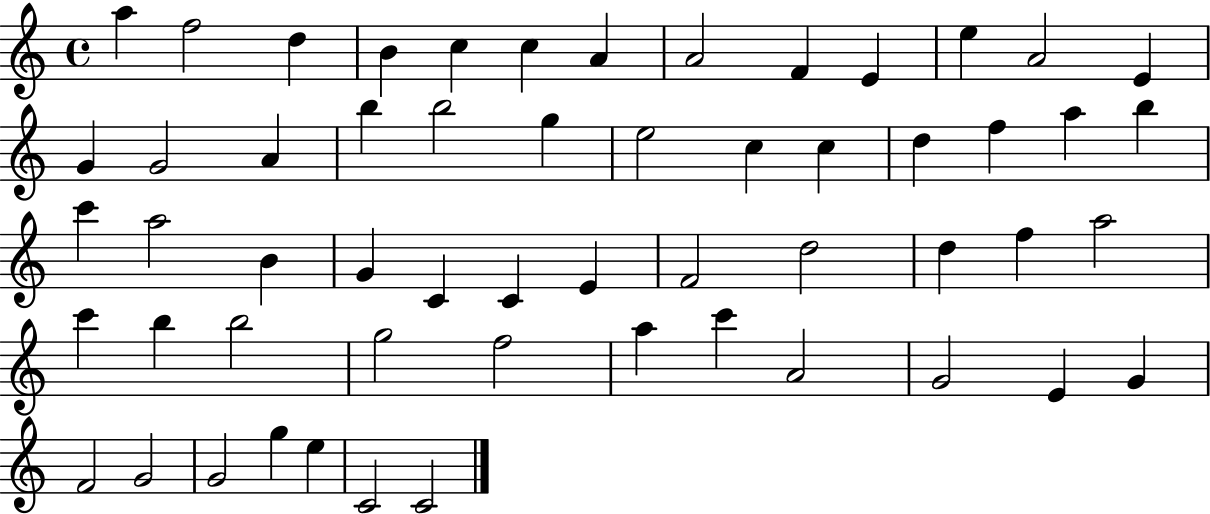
A5/q F5/h D5/q B4/q C5/q C5/q A4/q A4/h F4/q E4/q E5/q A4/h E4/q G4/q G4/h A4/q B5/q B5/h G5/q E5/h C5/q C5/q D5/q F5/q A5/q B5/q C6/q A5/h B4/q G4/q C4/q C4/q E4/q F4/h D5/h D5/q F5/q A5/h C6/q B5/q B5/h G5/h F5/h A5/q C6/q A4/h G4/h E4/q G4/q F4/h G4/h G4/h G5/q E5/q C4/h C4/h